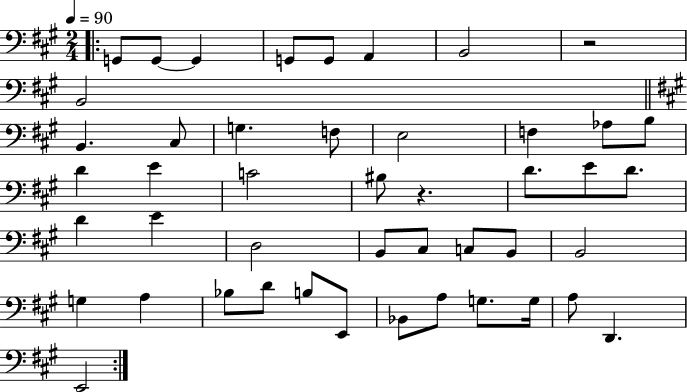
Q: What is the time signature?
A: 2/4